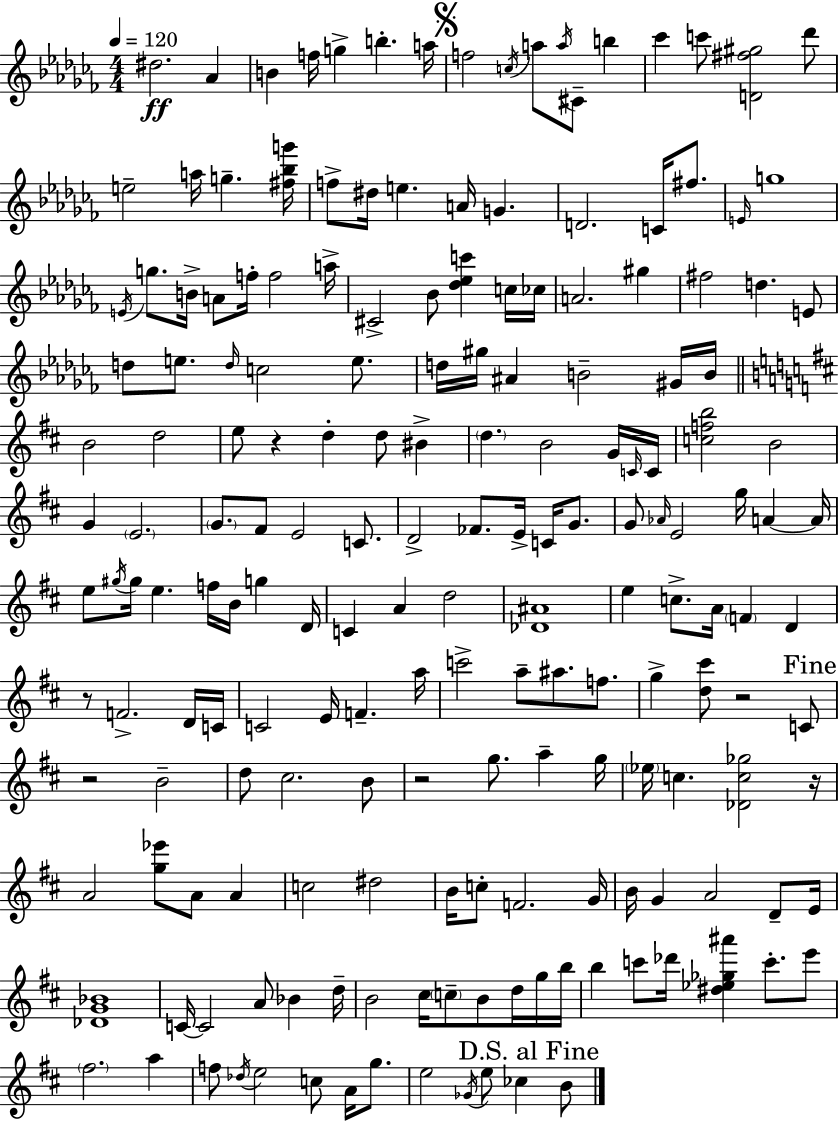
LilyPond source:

{
  \clef treble
  \numericTimeSignature
  \time 4/4
  \key aes \minor
  \tempo 4 = 120
  dis''2.\ff aes'4 | b'4 f''16 g''4-> b''4.-. a''16 | \mark \markup { \musicglyph "scripts.segno" } f''2 \acciaccatura { c''16 } a''8 \acciaccatura { a''16 } cis'8-- b''4 | ces'''4 c'''8 <d' fis'' gis''>2 des'''8 | \break e''2-- a''16 g''4.-- <fis'' bes'' g'''>16 | f''8-> dis''16 e''4. a'16 g'4. | d'2. c'16 fis''8. | \grace { e'16 } g''1 | \break \acciaccatura { e'16 } g''8. b'16-> a'8 f''16-. f''2 a''16-> | cis'2-> bes'8 <des'' ees'' c'''>4 c''16 ces''16 | a'2. gis''4 | fis''2 d''4. e'8 | \break d''8 e''8. \grace { d''16 } c''2 e''8. | d''16 gis''16 ais'4 b'2-- gis'16 b'16 | \bar "||" \break \key d \major b'2 d''2 | e''8 r4 d''4-. d''8 bis'4-> | \parenthesize d''4. b'2 g'16 \grace { c'16 } c'16 | <c'' f'' b''>2 b'2 | \break g'4 \parenthesize e'2. | \parenthesize g'8. fis'8 e'2 c'8. | d'2-> fes'8. e'16-> c'16 g'8. | g'8 \grace { aes'16 } e'2 g''16 a'4~ a'16 | \break e''8 \acciaccatura { gis''16 } gis''16 e''4. f''16 b'16 g''4 d'16 | c'4 a'4 d''2 | <des' ais'>1 | e''4 c''8.-> a'16 \parenthesize f'4 d'4 | \break r8 f'2.-> d'16 c'16 | c'2 e'16 f'4.-- a''16 | c'''2-> a''8-- ais''8. f''8. | g''4-> <d'' cis'''>8 r2 c'8 | \break \once \override Score.RehearsalMark.break-visibility = #begin-of-line-invisible \once \override Score.RehearsalMark.self-alignment-X = #RIGHT \mark "Fine" r2 b'2-- | d''8 cis''2. b'8 | r2 g''8. a''4-- g''16 | \parenthesize ees''16 c''4. <des' c'' ges''>2 r16 | \break a'2 <g'' ees'''>8 a'8 a'4 | c''2 dis''2 | b'16 c''8-. f'2. g'16 | b'16 g'4 a'2 d'8-- e'16 | \break <des' g' bes'>1 | c'16~ c'2 a'8 bes'4 d''16-- | b'2 cis''16 \parenthesize c''8-- b'8 d''16 g''16 b''16 | b''4 c'''8 des'''16 <dis'' ees'' ges'' ais'''>4 c'''8.-. e'''8 | \break \parenthesize fis''2. a''4 | f''8 \acciaccatura { des''16 } e''2 c''8 a'16 g''8. | e''2 \acciaccatura { ges'16 } e''8 ces''4 b'8 | \once \override Score.RehearsalMark.break-visibility = #begin-of-line-invisible \once \override Score.RehearsalMark.self-alignment-X = #RIGHT \mark "D.S. al Fine" \bar "|."
}